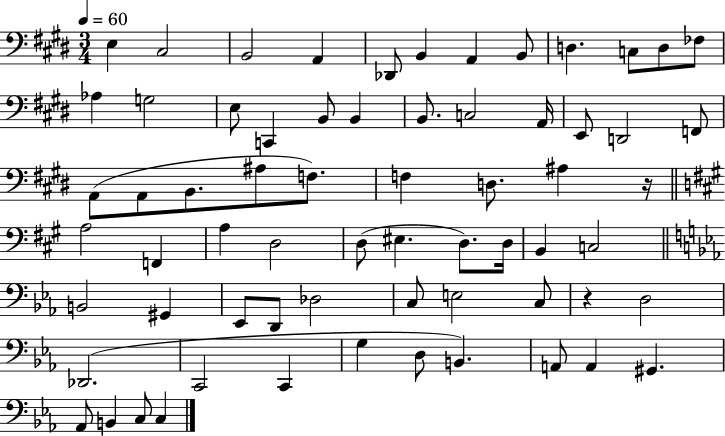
E3/q C#3/h B2/h A2/q Db2/e B2/q A2/q B2/e D3/q. C3/e D3/e Fb3/e Ab3/q G3/h E3/e C2/q B2/e B2/q B2/e. C3/h A2/s E2/e D2/h F2/e A2/e A2/e B2/e. A#3/e F3/e. F3/q D3/e. A#3/q R/s A3/h F2/q A3/q D3/h D3/e E#3/q. D3/e. D3/s B2/q C3/h B2/h G#2/q Eb2/e D2/e Db3/h C3/e E3/h C3/e R/q D3/h Db2/h. C2/h C2/q G3/q D3/e B2/q. A2/e A2/q G#2/q. Ab2/e B2/q C3/e C3/q